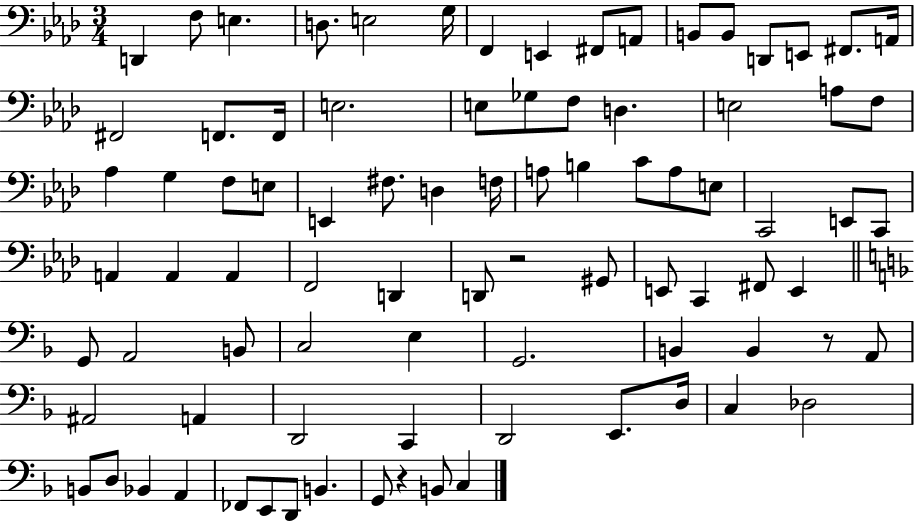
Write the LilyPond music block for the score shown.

{
  \clef bass
  \numericTimeSignature
  \time 3/4
  \key aes \major
  d,4 f8 e4. | d8. e2 g16 | f,4 e,4 fis,8 a,8 | b,8 b,8 d,8 e,8 fis,8. a,16 | \break fis,2 f,8. f,16 | e2. | e8 ges8 f8 d4. | e2 a8 f8 | \break aes4 g4 f8 e8 | e,4 fis8. d4 f16 | a8 b4 c'8 a8 e8 | c,2 e,8 c,8 | \break a,4 a,4 a,4 | f,2 d,4 | d,8 r2 gis,8 | e,8 c,4 fis,8 e,4 | \break \bar "||" \break \key f \major g,8 a,2 b,8 | c2 e4 | g,2. | b,4 b,4 r8 a,8 | \break ais,2 a,4 | d,2 c,4 | d,2 e,8. d16 | c4 des2 | \break b,8 d8 bes,4 a,4 | fes,8 e,8 d,8 b,4. | g,8 r4 b,8 c4 | \bar "|."
}